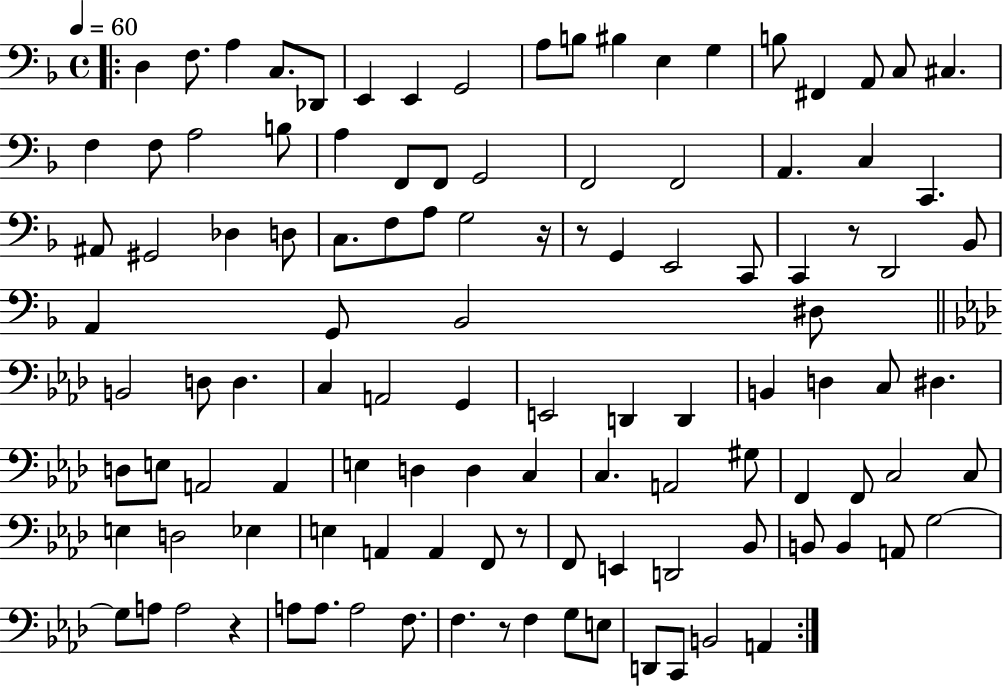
D3/q F3/e. A3/q C3/e. Db2/e E2/q E2/q G2/h A3/e B3/e B#3/q E3/q G3/q B3/e F#2/q A2/e C3/e C#3/q. F3/q F3/e A3/h B3/e A3/q F2/e F2/e G2/h F2/h F2/h A2/q. C3/q C2/q. A#2/e G#2/h Db3/q D3/e C3/e. F3/e A3/e G3/h R/s R/e G2/q E2/h C2/e C2/q R/e D2/h Bb2/e A2/q G2/e Bb2/h D#3/e B2/h D3/e D3/q. C3/q A2/h G2/q E2/h D2/q D2/q B2/q D3/q C3/e D#3/q. D3/e E3/e A2/h A2/q E3/q D3/q D3/q C3/q C3/q. A2/h G#3/e F2/q F2/e C3/h C3/e E3/q D3/h Eb3/q E3/q A2/q A2/q F2/e R/e F2/e E2/q D2/h Bb2/e B2/e B2/q A2/e G3/h G3/e A3/e A3/h R/q A3/e A3/e. A3/h F3/e. F3/q. R/e F3/q G3/e E3/e D2/e C2/e B2/h A2/q